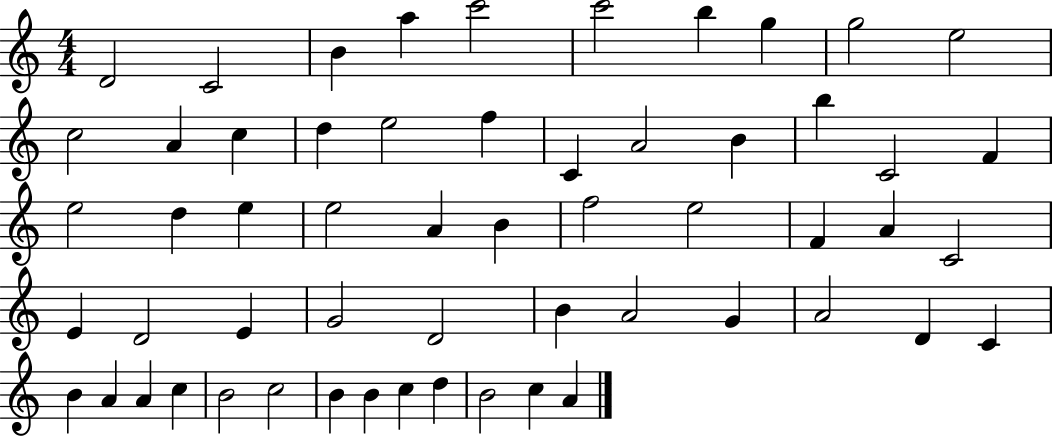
D4/h C4/h B4/q A5/q C6/h C6/h B5/q G5/q G5/h E5/h C5/h A4/q C5/q D5/q E5/h F5/q C4/q A4/h B4/q B5/q C4/h F4/q E5/h D5/q E5/q E5/h A4/q B4/q F5/h E5/h F4/q A4/q C4/h E4/q D4/h E4/q G4/h D4/h B4/q A4/h G4/q A4/h D4/q C4/q B4/q A4/q A4/q C5/q B4/h C5/h B4/q B4/q C5/q D5/q B4/h C5/q A4/q